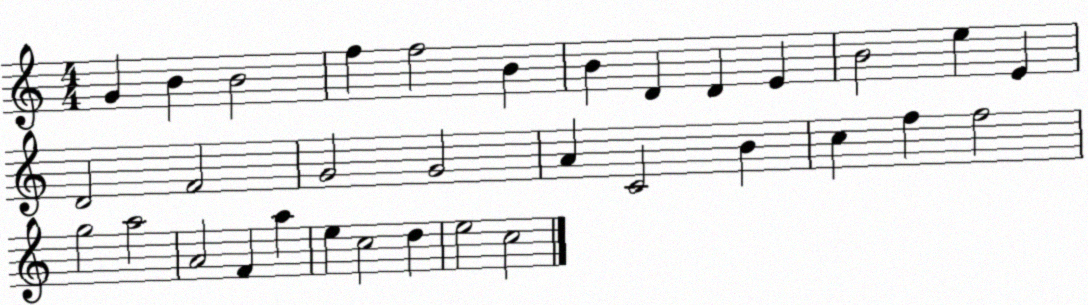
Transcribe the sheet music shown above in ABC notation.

X:1
T:
M:4/4
L:1/8
K:C
G2 B2 B4 | f2 f4 B2 | B2 D2 D2 E2 | B4 e2 E2 |
D4 F4 | G4 G4 | A2 C4 B2 | c2 f2 f4 |
g4 a4 | A4 F2 a2 | e2 c4 d2 | e4 c4 |]